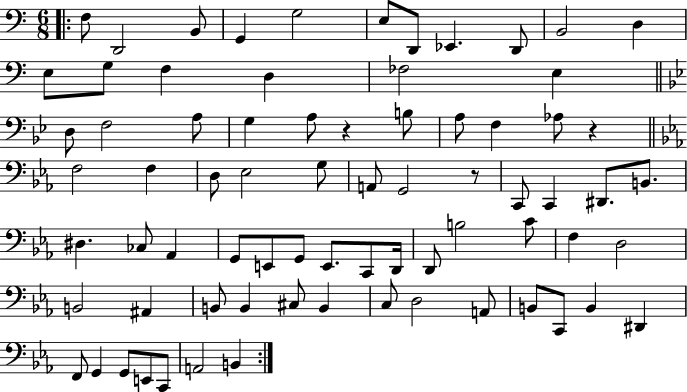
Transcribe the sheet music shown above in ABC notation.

X:1
T:
M:6/8
L:1/8
K:C clef=bass
|: F, D,,4 B,, | G,,2 G,4 | E, D,, _E,,3 D,, | B,,4 D,2 |
E, G, F,2 D,2 | _F,4 E,2 ||
K:Gm clef=bass
D, F,4 A, | G,2 A, z2 =B, | A, F,2 _A, z2 ||
K:Eb clef=bass
F,4 F,2 | D, E,4 G, | =A,, G,,4 z | C,, C,,2 ^D,,3/2 =B,,3/2 |
^D,3 _C, A,,2 | G,, =E,, G,, =E,,3/2 C,, D,,/2 | D,, =B,4 C | F,2 D,4 |
=B,,4 ^A,,2 | =B,, =B,,2 ^C, =B,,2 | C, D,4 =A,, | =B,, C,, =B,,2 ^D,,2 |
F,, G,,2 G,, =E,, C,, | =A,,4 =B,,2 :|